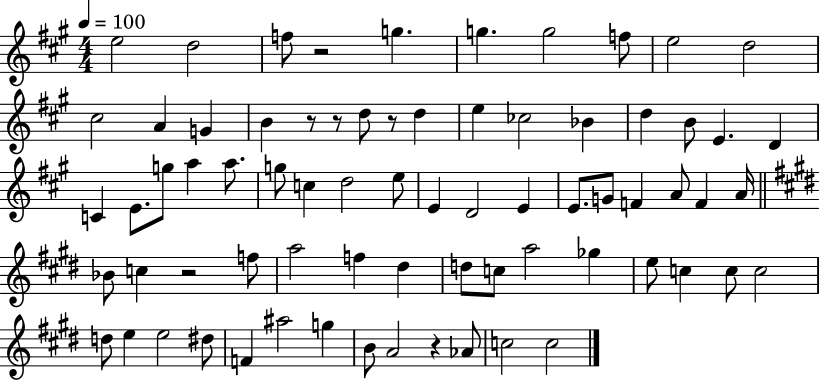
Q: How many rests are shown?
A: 6